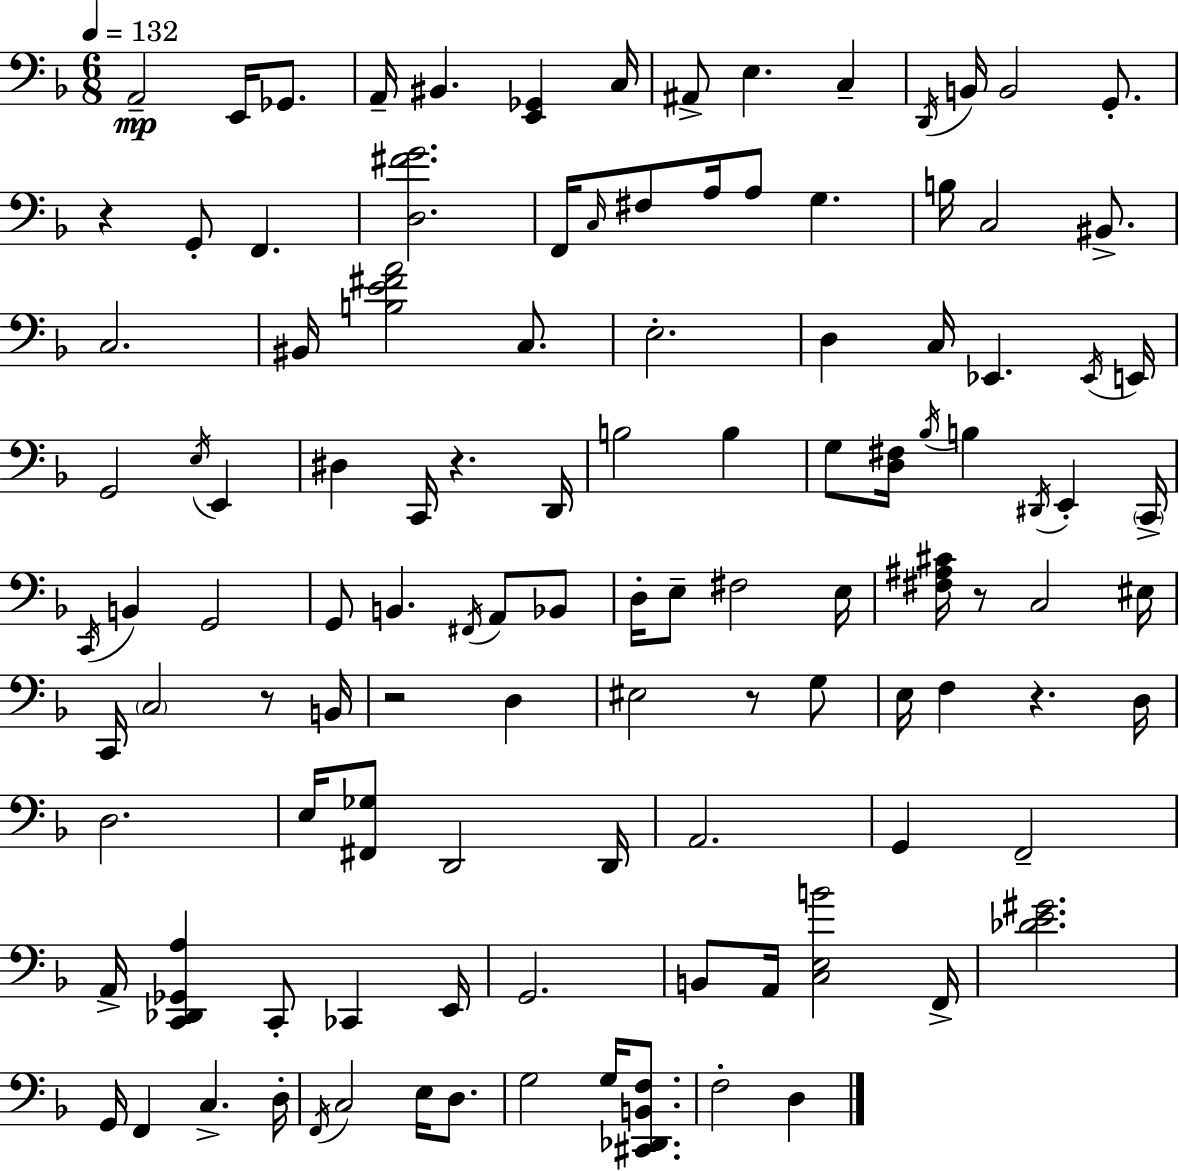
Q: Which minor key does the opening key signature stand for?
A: D minor